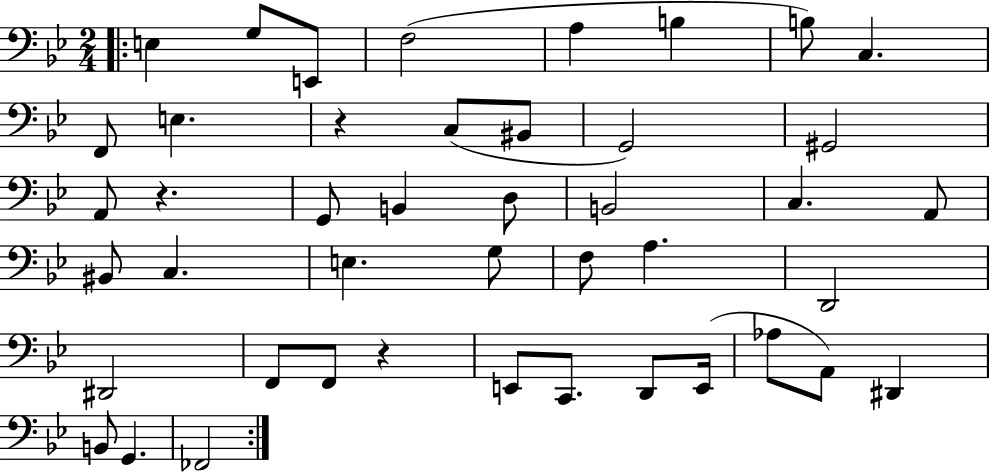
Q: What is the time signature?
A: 2/4